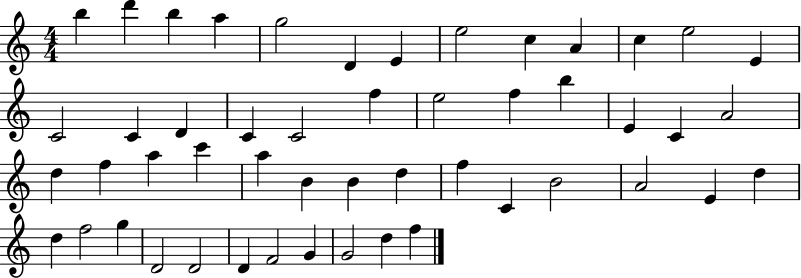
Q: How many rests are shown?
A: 0